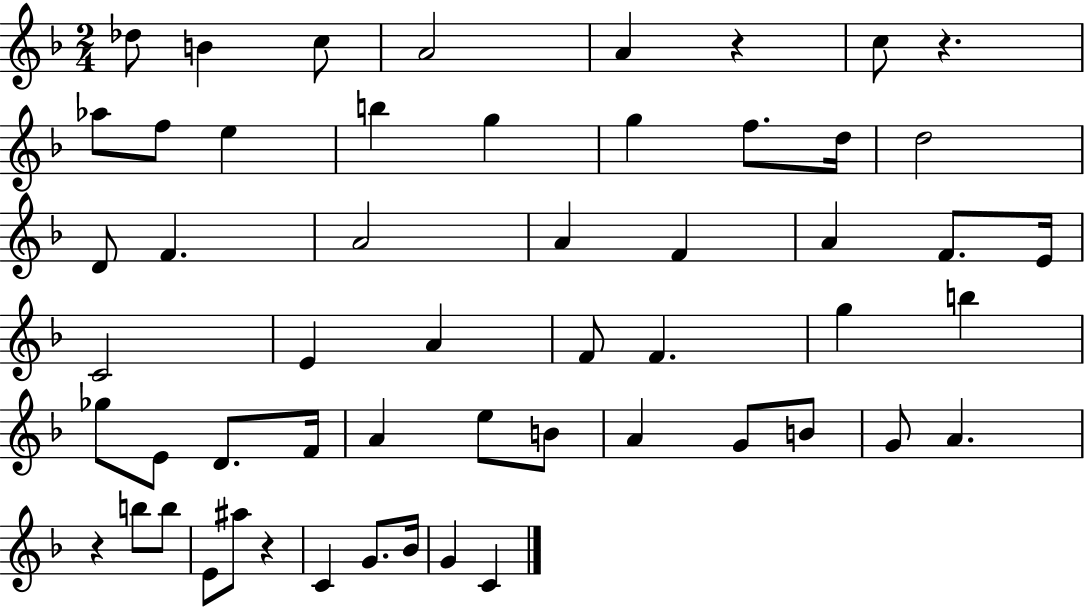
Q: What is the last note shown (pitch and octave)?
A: C4